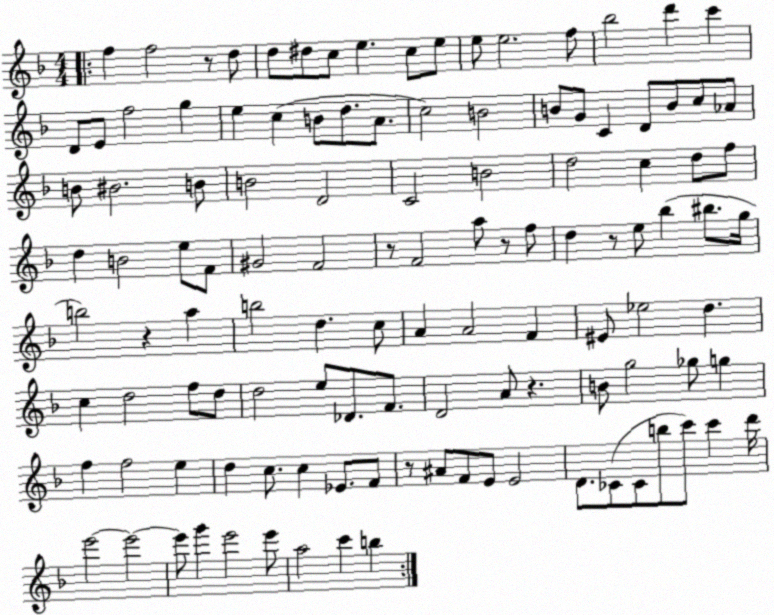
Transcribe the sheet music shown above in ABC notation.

X:1
T:
M:4/4
L:1/8
K:F
|: f2 f4 z d | d ^d c e3 c e | e e6 f | b4 d'2 c'2 |
D E f4 g2 | e2 (c2 =B d3/2 A3/2 | c4) =B4 | =B G C2 D =B c _A |
=B ^B6 =B | =B4 D4 | C4 =B4 | d4 c2 d f |
d2 =B4 e F | ^G4 F4 | z F4 a z f | d2 z e (b2 ^b3/2 g/2 |
=b4) z2 a2 | =b4 d3 c | A2 A4 F2 | ^E _e4 d3 |
c2 d4 f d | d4 e _D3/2 F3/2 | D4 A z3 | =B g4 _g =g2 |
f2 f4 e2 | d2 c3/2 c2 _E3/2 F | z ^A F E E4 | D3/2 (_C _C =b =c') =c'2 d'/2 |
e'4- e'4- | e' g'2 e'4 e' | a4 c'2 =b2 :|